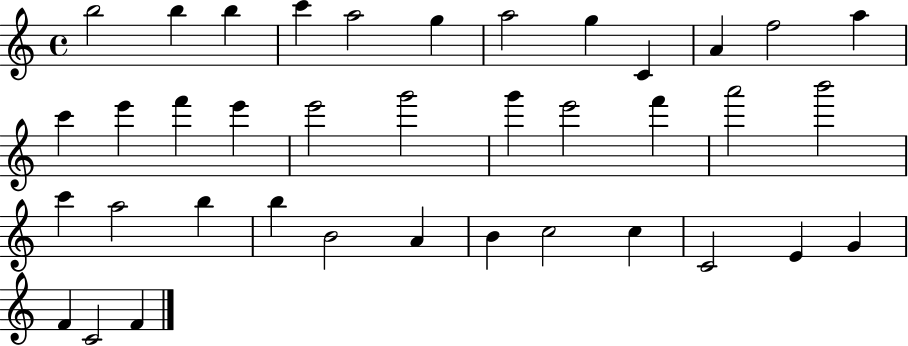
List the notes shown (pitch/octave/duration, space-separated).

B5/h B5/q B5/q C6/q A5/h G5/q A5/h G5/q C4/q A4/q F5/h A5/q C6/q E6/q F6/q E6/q E6/h G6/h G6/q E6/h F6/q A6/h B6/h C6/q A5/h B5/q B5/q B4/h A4/q B4/q C5/h C5/q C4/h E4/q G4/q F4/q C4/h F4/q